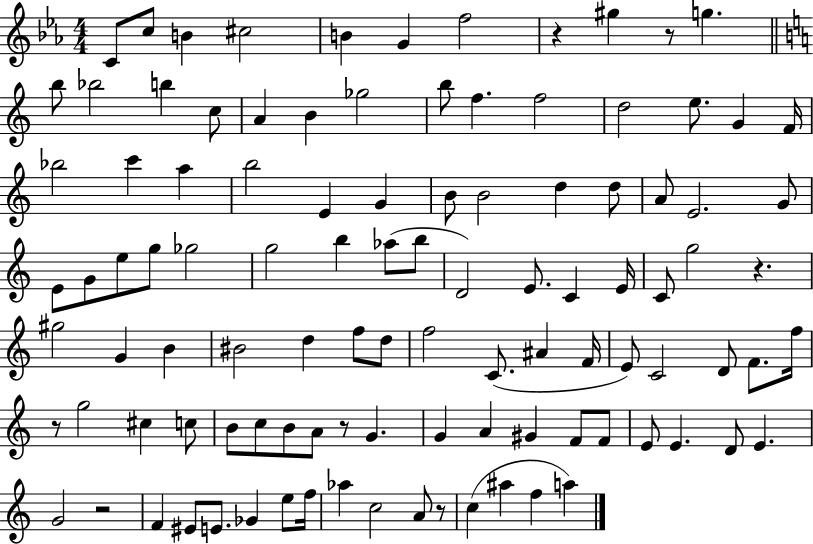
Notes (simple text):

C4/e C5/e B4/q C#5/h B4/q G4/q F5/h R/q G#5/q R/e G5/q. B5/e Bb5/h B5/q C5/e A4/q B4/q Gb5/h B5/e F5/q. F5/h D5/h E5/e. G4/q F4/s Bb5/h C6/q A5/q B5/h E4/q G4/q B4/e B4/h D5/q D5/e A4/e E4/h. G4/e E4/e G4/e E5/e G5/e Gb5/h G5/h B5/q Ab5/e B5/e D4/h E4/e. C4/q E4/s C4/e G5/h R/q. G#5/h G4/q B4/q B#4/h D5/q F5/e D5/e F5/h C4/e. A#4/q F4/s E4/e C4/h D4/e F4/e. F5/s R/e G5/h C#5/q C5/e B4/e C5/e B4/e A4/e R/e G4/q. G4/q A4/q G#4/q F4/e F4/e E4/e E4/q. D4/e E4/q. G4/h R/h F4/q E#4/e E4/e. Gb4/q E5/e F5/s Ab5/q C5/h A4/e R/e C5/q A#5/q F5/q A5/q